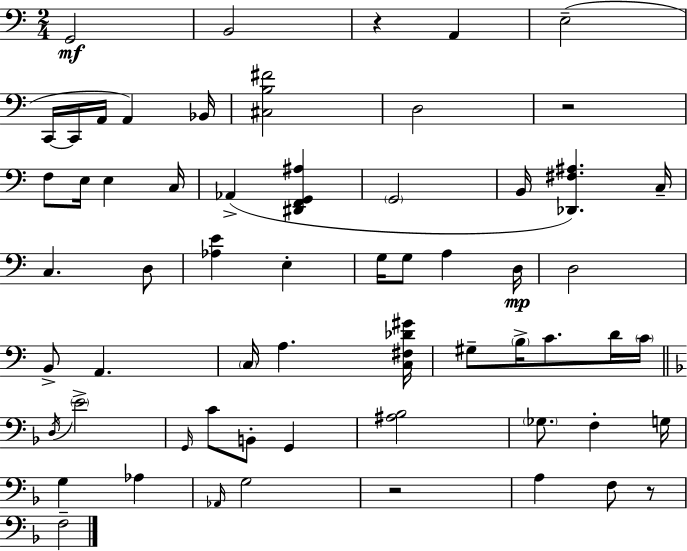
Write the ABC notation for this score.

X:1
T:
M:2/4
L:1/8
K:C clef=bass
!mf!G,,4 | B,,4 | z2 A,,2 | (!tenuto!E,4 |
C,,/2- C,,/2 A,,/2 A,,2) _B,,/2 | [^C,B,^F]4 | D,4 | z4 |
F, E,/2 E,2 C,/2 | (!accent!_A,,2 [^D,,F,,G,,^A,]2 | G,,4 | B,,/2 [_D,,^F,^A,]3) !tenuto!C,/2 |
C,3 D, | [_A,E]2 .E,2 | G,/2 G, A,2 !mp!D,/2 | D,4 |
!accent!B,, A,,3 | C,/2 A,3 [C,^F,_D^G]/2 | !tenuto!^G, !accent!B,/2 C3/2 D/2 C/2 ||
K:F clef=bass
{/D,/2} !accent!E4 | {G,,/2} C .=B,, G,,2 | [^A,B,]4 | _G,3/2 .F,2 =G,/2 |
G,2 _A,2 | {_A,,/2} G,4 | z4 | A,2 F, z |
!tenuto!F,4 |]